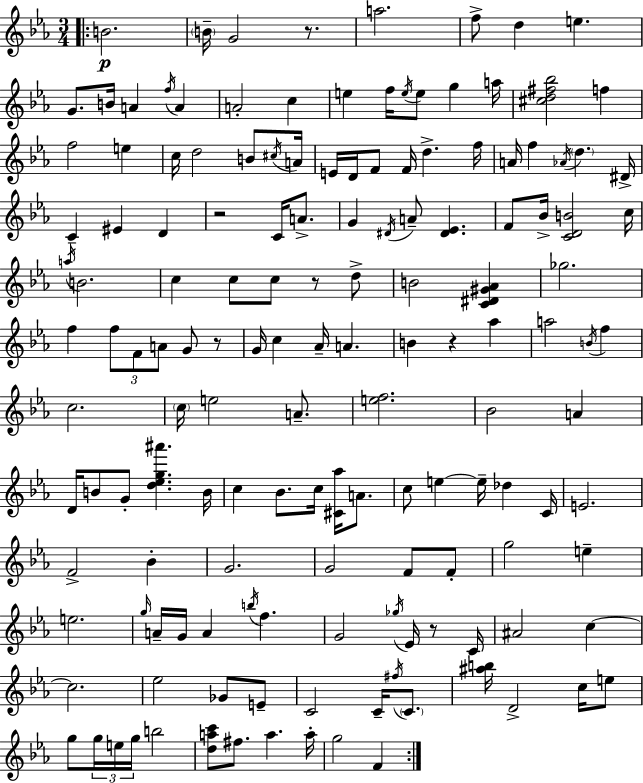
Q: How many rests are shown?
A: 6